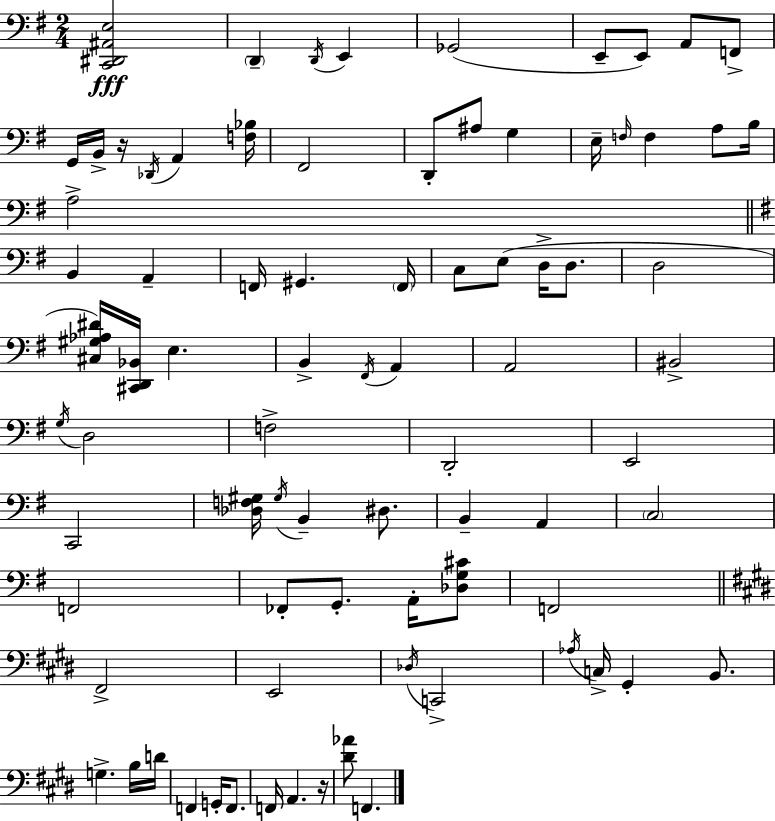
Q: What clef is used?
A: bass